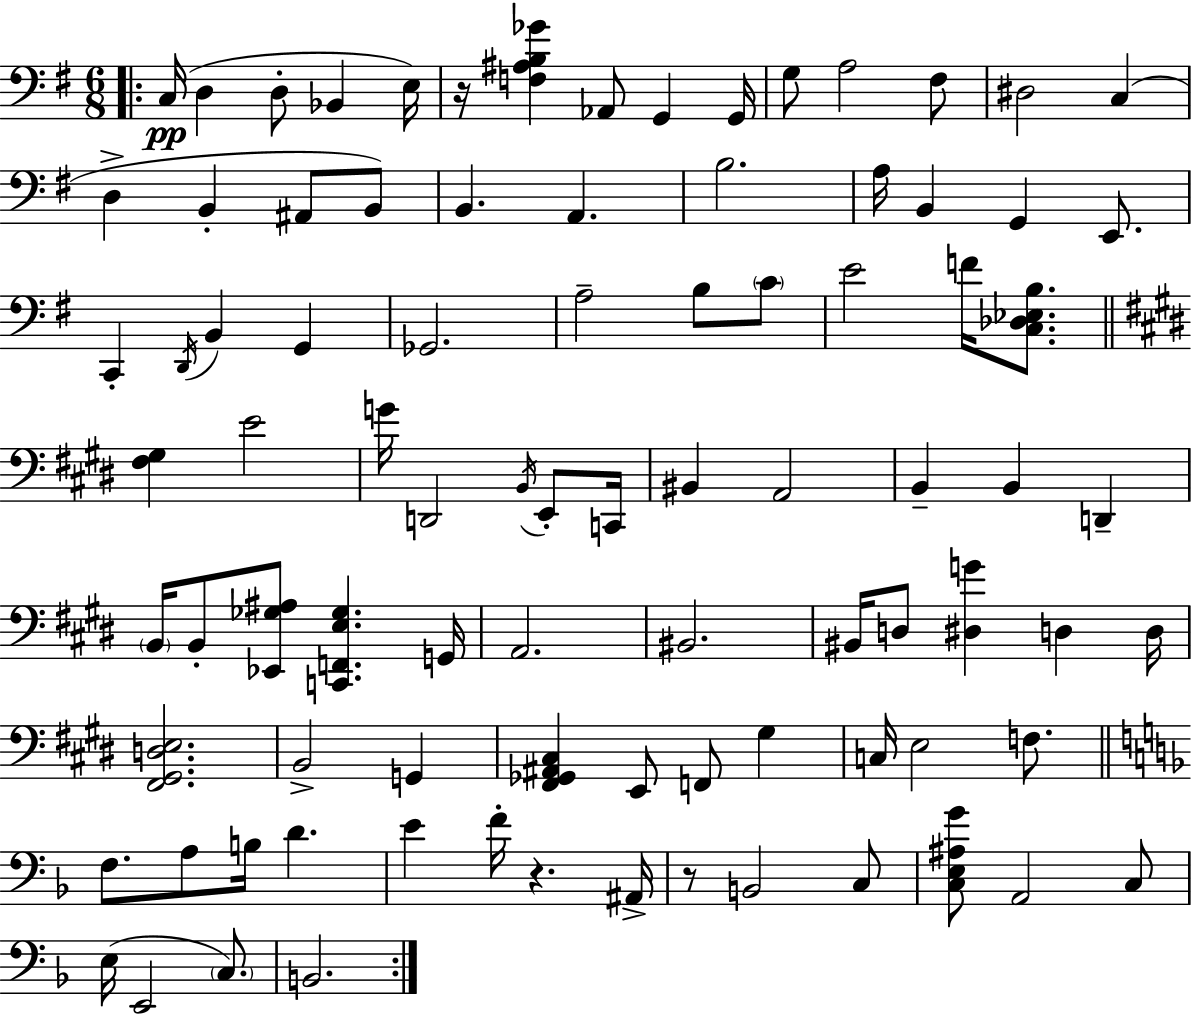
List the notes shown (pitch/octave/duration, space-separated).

C3/s D3/q D3/e Bb2/q E3/s R/s [F3,A#3,B3,Gb4]/q Ab2/e G2/q G2/s G3/e A3/h F#3/e D#3/h C3/q D3/q B2/q A#2/e B2/e B2/q. A2/q. B3/h. A3/s B2/q G2/q E2/e. C2/q {D2/s} B2/q G2/q Gb2/h. A3/h B3/e C4/e E4/h F4/s [C3,Db3,Eb3,B3]/e. [F#3,G#3]/q E4/h G4/s D2/h {B2/s} E2/e C2/s B#2/q A2/h B2/q B2/q D2/q B2/s B2/e [Eb2,Gb3,A#3]/e [C2,F2,E3,Gb3]/q. G2/s A2/h. B#2/h. B#2/s D3/e [D#3,G4]/q D3/q D3/s [F#2,G#2,D3,E3]/h. B2/h G2/q [F#2,Gb2,A#2,C#3]/q E2/e F2/e G#3/q C3/s E3/h F3/e. F3/e. A3/e B3/s D4/q. E4/q F4/s R/q. A#2/s R/e B2/h C3/e [C3,E3,A#3,G4]/e A2/h C3/e E3/s E2/h C3/e. B2/h.